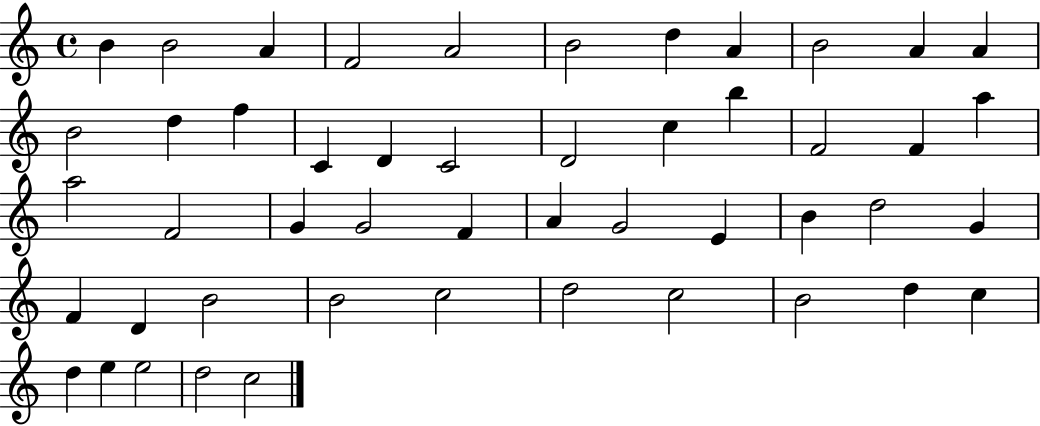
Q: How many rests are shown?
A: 0